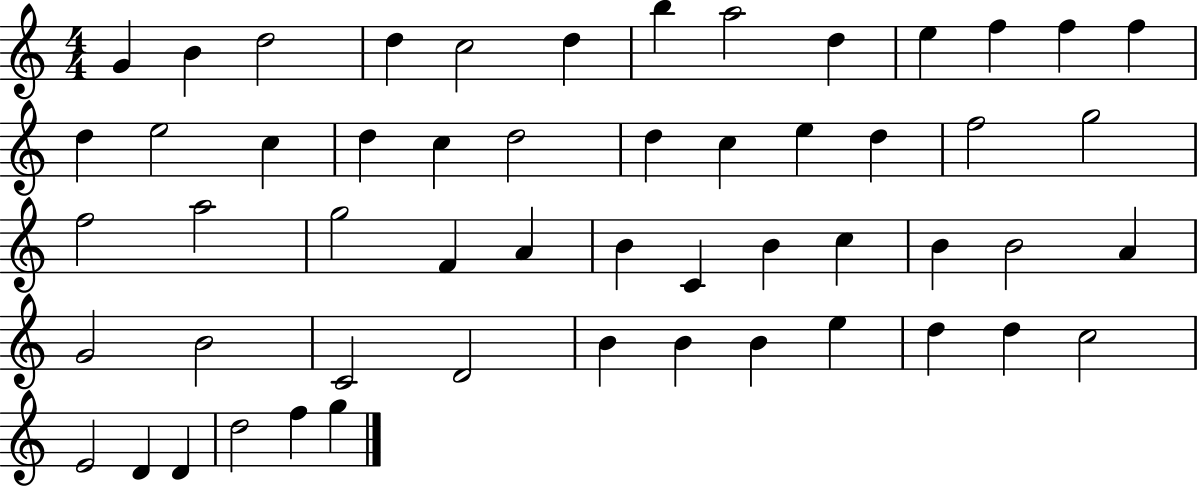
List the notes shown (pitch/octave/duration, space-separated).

G4/q B4/q D5/h D5/q C5/h D5/q B5/q A5/h D5/q E5/q F5/q F5/q F5/q D5/q E5/h C5/q D5/q C5/q D5/h D5/q C5/q E5/q D5/q F5/h G5/h F5/h A5/h G5/h F4/q A4/q B4/q C4/q B4/q C5/q B4/q B4/h A4/q G4/h B4/h C4/h D4/h B4/q B4/q B4/q E5/q D5/q D5/q C5/h E4/h D4/q D4/q D5/h F5/q G5/q